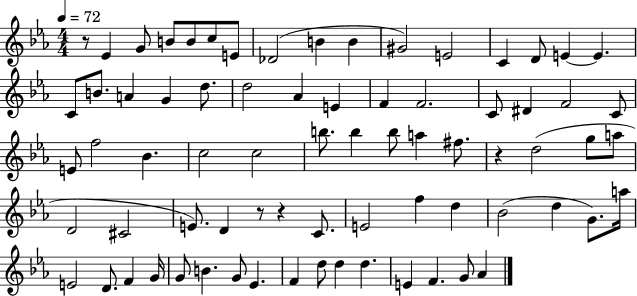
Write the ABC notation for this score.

X:1
T:
M:4/4
L:1/8
Q:1/4=72
K:Eb
z E2 G =B =B c =E | (_D4 =B2 =B2 | ^G4) =E4 | C2 D =E2- =E3 |
C =B3/2 =A2 G2 d3/2 | d4 A2 =E2 | F2 F6 | C ^D2 F4 C |
=E f4 B3 | c4 c4 | =b3/2 =b2 =b =a2 ^f3/2 | z2 (d4 g =a |
D4 ^C4 | =E3/2) D2 z z2 C3/2 | =E4 f2 d2 | (B4 d2 G3/2) =a/2 |
=E4 D3/2 F2 G/2 | G =B3 G E3 | F2 d d2 d3 | =E2 F3 G A2 |]